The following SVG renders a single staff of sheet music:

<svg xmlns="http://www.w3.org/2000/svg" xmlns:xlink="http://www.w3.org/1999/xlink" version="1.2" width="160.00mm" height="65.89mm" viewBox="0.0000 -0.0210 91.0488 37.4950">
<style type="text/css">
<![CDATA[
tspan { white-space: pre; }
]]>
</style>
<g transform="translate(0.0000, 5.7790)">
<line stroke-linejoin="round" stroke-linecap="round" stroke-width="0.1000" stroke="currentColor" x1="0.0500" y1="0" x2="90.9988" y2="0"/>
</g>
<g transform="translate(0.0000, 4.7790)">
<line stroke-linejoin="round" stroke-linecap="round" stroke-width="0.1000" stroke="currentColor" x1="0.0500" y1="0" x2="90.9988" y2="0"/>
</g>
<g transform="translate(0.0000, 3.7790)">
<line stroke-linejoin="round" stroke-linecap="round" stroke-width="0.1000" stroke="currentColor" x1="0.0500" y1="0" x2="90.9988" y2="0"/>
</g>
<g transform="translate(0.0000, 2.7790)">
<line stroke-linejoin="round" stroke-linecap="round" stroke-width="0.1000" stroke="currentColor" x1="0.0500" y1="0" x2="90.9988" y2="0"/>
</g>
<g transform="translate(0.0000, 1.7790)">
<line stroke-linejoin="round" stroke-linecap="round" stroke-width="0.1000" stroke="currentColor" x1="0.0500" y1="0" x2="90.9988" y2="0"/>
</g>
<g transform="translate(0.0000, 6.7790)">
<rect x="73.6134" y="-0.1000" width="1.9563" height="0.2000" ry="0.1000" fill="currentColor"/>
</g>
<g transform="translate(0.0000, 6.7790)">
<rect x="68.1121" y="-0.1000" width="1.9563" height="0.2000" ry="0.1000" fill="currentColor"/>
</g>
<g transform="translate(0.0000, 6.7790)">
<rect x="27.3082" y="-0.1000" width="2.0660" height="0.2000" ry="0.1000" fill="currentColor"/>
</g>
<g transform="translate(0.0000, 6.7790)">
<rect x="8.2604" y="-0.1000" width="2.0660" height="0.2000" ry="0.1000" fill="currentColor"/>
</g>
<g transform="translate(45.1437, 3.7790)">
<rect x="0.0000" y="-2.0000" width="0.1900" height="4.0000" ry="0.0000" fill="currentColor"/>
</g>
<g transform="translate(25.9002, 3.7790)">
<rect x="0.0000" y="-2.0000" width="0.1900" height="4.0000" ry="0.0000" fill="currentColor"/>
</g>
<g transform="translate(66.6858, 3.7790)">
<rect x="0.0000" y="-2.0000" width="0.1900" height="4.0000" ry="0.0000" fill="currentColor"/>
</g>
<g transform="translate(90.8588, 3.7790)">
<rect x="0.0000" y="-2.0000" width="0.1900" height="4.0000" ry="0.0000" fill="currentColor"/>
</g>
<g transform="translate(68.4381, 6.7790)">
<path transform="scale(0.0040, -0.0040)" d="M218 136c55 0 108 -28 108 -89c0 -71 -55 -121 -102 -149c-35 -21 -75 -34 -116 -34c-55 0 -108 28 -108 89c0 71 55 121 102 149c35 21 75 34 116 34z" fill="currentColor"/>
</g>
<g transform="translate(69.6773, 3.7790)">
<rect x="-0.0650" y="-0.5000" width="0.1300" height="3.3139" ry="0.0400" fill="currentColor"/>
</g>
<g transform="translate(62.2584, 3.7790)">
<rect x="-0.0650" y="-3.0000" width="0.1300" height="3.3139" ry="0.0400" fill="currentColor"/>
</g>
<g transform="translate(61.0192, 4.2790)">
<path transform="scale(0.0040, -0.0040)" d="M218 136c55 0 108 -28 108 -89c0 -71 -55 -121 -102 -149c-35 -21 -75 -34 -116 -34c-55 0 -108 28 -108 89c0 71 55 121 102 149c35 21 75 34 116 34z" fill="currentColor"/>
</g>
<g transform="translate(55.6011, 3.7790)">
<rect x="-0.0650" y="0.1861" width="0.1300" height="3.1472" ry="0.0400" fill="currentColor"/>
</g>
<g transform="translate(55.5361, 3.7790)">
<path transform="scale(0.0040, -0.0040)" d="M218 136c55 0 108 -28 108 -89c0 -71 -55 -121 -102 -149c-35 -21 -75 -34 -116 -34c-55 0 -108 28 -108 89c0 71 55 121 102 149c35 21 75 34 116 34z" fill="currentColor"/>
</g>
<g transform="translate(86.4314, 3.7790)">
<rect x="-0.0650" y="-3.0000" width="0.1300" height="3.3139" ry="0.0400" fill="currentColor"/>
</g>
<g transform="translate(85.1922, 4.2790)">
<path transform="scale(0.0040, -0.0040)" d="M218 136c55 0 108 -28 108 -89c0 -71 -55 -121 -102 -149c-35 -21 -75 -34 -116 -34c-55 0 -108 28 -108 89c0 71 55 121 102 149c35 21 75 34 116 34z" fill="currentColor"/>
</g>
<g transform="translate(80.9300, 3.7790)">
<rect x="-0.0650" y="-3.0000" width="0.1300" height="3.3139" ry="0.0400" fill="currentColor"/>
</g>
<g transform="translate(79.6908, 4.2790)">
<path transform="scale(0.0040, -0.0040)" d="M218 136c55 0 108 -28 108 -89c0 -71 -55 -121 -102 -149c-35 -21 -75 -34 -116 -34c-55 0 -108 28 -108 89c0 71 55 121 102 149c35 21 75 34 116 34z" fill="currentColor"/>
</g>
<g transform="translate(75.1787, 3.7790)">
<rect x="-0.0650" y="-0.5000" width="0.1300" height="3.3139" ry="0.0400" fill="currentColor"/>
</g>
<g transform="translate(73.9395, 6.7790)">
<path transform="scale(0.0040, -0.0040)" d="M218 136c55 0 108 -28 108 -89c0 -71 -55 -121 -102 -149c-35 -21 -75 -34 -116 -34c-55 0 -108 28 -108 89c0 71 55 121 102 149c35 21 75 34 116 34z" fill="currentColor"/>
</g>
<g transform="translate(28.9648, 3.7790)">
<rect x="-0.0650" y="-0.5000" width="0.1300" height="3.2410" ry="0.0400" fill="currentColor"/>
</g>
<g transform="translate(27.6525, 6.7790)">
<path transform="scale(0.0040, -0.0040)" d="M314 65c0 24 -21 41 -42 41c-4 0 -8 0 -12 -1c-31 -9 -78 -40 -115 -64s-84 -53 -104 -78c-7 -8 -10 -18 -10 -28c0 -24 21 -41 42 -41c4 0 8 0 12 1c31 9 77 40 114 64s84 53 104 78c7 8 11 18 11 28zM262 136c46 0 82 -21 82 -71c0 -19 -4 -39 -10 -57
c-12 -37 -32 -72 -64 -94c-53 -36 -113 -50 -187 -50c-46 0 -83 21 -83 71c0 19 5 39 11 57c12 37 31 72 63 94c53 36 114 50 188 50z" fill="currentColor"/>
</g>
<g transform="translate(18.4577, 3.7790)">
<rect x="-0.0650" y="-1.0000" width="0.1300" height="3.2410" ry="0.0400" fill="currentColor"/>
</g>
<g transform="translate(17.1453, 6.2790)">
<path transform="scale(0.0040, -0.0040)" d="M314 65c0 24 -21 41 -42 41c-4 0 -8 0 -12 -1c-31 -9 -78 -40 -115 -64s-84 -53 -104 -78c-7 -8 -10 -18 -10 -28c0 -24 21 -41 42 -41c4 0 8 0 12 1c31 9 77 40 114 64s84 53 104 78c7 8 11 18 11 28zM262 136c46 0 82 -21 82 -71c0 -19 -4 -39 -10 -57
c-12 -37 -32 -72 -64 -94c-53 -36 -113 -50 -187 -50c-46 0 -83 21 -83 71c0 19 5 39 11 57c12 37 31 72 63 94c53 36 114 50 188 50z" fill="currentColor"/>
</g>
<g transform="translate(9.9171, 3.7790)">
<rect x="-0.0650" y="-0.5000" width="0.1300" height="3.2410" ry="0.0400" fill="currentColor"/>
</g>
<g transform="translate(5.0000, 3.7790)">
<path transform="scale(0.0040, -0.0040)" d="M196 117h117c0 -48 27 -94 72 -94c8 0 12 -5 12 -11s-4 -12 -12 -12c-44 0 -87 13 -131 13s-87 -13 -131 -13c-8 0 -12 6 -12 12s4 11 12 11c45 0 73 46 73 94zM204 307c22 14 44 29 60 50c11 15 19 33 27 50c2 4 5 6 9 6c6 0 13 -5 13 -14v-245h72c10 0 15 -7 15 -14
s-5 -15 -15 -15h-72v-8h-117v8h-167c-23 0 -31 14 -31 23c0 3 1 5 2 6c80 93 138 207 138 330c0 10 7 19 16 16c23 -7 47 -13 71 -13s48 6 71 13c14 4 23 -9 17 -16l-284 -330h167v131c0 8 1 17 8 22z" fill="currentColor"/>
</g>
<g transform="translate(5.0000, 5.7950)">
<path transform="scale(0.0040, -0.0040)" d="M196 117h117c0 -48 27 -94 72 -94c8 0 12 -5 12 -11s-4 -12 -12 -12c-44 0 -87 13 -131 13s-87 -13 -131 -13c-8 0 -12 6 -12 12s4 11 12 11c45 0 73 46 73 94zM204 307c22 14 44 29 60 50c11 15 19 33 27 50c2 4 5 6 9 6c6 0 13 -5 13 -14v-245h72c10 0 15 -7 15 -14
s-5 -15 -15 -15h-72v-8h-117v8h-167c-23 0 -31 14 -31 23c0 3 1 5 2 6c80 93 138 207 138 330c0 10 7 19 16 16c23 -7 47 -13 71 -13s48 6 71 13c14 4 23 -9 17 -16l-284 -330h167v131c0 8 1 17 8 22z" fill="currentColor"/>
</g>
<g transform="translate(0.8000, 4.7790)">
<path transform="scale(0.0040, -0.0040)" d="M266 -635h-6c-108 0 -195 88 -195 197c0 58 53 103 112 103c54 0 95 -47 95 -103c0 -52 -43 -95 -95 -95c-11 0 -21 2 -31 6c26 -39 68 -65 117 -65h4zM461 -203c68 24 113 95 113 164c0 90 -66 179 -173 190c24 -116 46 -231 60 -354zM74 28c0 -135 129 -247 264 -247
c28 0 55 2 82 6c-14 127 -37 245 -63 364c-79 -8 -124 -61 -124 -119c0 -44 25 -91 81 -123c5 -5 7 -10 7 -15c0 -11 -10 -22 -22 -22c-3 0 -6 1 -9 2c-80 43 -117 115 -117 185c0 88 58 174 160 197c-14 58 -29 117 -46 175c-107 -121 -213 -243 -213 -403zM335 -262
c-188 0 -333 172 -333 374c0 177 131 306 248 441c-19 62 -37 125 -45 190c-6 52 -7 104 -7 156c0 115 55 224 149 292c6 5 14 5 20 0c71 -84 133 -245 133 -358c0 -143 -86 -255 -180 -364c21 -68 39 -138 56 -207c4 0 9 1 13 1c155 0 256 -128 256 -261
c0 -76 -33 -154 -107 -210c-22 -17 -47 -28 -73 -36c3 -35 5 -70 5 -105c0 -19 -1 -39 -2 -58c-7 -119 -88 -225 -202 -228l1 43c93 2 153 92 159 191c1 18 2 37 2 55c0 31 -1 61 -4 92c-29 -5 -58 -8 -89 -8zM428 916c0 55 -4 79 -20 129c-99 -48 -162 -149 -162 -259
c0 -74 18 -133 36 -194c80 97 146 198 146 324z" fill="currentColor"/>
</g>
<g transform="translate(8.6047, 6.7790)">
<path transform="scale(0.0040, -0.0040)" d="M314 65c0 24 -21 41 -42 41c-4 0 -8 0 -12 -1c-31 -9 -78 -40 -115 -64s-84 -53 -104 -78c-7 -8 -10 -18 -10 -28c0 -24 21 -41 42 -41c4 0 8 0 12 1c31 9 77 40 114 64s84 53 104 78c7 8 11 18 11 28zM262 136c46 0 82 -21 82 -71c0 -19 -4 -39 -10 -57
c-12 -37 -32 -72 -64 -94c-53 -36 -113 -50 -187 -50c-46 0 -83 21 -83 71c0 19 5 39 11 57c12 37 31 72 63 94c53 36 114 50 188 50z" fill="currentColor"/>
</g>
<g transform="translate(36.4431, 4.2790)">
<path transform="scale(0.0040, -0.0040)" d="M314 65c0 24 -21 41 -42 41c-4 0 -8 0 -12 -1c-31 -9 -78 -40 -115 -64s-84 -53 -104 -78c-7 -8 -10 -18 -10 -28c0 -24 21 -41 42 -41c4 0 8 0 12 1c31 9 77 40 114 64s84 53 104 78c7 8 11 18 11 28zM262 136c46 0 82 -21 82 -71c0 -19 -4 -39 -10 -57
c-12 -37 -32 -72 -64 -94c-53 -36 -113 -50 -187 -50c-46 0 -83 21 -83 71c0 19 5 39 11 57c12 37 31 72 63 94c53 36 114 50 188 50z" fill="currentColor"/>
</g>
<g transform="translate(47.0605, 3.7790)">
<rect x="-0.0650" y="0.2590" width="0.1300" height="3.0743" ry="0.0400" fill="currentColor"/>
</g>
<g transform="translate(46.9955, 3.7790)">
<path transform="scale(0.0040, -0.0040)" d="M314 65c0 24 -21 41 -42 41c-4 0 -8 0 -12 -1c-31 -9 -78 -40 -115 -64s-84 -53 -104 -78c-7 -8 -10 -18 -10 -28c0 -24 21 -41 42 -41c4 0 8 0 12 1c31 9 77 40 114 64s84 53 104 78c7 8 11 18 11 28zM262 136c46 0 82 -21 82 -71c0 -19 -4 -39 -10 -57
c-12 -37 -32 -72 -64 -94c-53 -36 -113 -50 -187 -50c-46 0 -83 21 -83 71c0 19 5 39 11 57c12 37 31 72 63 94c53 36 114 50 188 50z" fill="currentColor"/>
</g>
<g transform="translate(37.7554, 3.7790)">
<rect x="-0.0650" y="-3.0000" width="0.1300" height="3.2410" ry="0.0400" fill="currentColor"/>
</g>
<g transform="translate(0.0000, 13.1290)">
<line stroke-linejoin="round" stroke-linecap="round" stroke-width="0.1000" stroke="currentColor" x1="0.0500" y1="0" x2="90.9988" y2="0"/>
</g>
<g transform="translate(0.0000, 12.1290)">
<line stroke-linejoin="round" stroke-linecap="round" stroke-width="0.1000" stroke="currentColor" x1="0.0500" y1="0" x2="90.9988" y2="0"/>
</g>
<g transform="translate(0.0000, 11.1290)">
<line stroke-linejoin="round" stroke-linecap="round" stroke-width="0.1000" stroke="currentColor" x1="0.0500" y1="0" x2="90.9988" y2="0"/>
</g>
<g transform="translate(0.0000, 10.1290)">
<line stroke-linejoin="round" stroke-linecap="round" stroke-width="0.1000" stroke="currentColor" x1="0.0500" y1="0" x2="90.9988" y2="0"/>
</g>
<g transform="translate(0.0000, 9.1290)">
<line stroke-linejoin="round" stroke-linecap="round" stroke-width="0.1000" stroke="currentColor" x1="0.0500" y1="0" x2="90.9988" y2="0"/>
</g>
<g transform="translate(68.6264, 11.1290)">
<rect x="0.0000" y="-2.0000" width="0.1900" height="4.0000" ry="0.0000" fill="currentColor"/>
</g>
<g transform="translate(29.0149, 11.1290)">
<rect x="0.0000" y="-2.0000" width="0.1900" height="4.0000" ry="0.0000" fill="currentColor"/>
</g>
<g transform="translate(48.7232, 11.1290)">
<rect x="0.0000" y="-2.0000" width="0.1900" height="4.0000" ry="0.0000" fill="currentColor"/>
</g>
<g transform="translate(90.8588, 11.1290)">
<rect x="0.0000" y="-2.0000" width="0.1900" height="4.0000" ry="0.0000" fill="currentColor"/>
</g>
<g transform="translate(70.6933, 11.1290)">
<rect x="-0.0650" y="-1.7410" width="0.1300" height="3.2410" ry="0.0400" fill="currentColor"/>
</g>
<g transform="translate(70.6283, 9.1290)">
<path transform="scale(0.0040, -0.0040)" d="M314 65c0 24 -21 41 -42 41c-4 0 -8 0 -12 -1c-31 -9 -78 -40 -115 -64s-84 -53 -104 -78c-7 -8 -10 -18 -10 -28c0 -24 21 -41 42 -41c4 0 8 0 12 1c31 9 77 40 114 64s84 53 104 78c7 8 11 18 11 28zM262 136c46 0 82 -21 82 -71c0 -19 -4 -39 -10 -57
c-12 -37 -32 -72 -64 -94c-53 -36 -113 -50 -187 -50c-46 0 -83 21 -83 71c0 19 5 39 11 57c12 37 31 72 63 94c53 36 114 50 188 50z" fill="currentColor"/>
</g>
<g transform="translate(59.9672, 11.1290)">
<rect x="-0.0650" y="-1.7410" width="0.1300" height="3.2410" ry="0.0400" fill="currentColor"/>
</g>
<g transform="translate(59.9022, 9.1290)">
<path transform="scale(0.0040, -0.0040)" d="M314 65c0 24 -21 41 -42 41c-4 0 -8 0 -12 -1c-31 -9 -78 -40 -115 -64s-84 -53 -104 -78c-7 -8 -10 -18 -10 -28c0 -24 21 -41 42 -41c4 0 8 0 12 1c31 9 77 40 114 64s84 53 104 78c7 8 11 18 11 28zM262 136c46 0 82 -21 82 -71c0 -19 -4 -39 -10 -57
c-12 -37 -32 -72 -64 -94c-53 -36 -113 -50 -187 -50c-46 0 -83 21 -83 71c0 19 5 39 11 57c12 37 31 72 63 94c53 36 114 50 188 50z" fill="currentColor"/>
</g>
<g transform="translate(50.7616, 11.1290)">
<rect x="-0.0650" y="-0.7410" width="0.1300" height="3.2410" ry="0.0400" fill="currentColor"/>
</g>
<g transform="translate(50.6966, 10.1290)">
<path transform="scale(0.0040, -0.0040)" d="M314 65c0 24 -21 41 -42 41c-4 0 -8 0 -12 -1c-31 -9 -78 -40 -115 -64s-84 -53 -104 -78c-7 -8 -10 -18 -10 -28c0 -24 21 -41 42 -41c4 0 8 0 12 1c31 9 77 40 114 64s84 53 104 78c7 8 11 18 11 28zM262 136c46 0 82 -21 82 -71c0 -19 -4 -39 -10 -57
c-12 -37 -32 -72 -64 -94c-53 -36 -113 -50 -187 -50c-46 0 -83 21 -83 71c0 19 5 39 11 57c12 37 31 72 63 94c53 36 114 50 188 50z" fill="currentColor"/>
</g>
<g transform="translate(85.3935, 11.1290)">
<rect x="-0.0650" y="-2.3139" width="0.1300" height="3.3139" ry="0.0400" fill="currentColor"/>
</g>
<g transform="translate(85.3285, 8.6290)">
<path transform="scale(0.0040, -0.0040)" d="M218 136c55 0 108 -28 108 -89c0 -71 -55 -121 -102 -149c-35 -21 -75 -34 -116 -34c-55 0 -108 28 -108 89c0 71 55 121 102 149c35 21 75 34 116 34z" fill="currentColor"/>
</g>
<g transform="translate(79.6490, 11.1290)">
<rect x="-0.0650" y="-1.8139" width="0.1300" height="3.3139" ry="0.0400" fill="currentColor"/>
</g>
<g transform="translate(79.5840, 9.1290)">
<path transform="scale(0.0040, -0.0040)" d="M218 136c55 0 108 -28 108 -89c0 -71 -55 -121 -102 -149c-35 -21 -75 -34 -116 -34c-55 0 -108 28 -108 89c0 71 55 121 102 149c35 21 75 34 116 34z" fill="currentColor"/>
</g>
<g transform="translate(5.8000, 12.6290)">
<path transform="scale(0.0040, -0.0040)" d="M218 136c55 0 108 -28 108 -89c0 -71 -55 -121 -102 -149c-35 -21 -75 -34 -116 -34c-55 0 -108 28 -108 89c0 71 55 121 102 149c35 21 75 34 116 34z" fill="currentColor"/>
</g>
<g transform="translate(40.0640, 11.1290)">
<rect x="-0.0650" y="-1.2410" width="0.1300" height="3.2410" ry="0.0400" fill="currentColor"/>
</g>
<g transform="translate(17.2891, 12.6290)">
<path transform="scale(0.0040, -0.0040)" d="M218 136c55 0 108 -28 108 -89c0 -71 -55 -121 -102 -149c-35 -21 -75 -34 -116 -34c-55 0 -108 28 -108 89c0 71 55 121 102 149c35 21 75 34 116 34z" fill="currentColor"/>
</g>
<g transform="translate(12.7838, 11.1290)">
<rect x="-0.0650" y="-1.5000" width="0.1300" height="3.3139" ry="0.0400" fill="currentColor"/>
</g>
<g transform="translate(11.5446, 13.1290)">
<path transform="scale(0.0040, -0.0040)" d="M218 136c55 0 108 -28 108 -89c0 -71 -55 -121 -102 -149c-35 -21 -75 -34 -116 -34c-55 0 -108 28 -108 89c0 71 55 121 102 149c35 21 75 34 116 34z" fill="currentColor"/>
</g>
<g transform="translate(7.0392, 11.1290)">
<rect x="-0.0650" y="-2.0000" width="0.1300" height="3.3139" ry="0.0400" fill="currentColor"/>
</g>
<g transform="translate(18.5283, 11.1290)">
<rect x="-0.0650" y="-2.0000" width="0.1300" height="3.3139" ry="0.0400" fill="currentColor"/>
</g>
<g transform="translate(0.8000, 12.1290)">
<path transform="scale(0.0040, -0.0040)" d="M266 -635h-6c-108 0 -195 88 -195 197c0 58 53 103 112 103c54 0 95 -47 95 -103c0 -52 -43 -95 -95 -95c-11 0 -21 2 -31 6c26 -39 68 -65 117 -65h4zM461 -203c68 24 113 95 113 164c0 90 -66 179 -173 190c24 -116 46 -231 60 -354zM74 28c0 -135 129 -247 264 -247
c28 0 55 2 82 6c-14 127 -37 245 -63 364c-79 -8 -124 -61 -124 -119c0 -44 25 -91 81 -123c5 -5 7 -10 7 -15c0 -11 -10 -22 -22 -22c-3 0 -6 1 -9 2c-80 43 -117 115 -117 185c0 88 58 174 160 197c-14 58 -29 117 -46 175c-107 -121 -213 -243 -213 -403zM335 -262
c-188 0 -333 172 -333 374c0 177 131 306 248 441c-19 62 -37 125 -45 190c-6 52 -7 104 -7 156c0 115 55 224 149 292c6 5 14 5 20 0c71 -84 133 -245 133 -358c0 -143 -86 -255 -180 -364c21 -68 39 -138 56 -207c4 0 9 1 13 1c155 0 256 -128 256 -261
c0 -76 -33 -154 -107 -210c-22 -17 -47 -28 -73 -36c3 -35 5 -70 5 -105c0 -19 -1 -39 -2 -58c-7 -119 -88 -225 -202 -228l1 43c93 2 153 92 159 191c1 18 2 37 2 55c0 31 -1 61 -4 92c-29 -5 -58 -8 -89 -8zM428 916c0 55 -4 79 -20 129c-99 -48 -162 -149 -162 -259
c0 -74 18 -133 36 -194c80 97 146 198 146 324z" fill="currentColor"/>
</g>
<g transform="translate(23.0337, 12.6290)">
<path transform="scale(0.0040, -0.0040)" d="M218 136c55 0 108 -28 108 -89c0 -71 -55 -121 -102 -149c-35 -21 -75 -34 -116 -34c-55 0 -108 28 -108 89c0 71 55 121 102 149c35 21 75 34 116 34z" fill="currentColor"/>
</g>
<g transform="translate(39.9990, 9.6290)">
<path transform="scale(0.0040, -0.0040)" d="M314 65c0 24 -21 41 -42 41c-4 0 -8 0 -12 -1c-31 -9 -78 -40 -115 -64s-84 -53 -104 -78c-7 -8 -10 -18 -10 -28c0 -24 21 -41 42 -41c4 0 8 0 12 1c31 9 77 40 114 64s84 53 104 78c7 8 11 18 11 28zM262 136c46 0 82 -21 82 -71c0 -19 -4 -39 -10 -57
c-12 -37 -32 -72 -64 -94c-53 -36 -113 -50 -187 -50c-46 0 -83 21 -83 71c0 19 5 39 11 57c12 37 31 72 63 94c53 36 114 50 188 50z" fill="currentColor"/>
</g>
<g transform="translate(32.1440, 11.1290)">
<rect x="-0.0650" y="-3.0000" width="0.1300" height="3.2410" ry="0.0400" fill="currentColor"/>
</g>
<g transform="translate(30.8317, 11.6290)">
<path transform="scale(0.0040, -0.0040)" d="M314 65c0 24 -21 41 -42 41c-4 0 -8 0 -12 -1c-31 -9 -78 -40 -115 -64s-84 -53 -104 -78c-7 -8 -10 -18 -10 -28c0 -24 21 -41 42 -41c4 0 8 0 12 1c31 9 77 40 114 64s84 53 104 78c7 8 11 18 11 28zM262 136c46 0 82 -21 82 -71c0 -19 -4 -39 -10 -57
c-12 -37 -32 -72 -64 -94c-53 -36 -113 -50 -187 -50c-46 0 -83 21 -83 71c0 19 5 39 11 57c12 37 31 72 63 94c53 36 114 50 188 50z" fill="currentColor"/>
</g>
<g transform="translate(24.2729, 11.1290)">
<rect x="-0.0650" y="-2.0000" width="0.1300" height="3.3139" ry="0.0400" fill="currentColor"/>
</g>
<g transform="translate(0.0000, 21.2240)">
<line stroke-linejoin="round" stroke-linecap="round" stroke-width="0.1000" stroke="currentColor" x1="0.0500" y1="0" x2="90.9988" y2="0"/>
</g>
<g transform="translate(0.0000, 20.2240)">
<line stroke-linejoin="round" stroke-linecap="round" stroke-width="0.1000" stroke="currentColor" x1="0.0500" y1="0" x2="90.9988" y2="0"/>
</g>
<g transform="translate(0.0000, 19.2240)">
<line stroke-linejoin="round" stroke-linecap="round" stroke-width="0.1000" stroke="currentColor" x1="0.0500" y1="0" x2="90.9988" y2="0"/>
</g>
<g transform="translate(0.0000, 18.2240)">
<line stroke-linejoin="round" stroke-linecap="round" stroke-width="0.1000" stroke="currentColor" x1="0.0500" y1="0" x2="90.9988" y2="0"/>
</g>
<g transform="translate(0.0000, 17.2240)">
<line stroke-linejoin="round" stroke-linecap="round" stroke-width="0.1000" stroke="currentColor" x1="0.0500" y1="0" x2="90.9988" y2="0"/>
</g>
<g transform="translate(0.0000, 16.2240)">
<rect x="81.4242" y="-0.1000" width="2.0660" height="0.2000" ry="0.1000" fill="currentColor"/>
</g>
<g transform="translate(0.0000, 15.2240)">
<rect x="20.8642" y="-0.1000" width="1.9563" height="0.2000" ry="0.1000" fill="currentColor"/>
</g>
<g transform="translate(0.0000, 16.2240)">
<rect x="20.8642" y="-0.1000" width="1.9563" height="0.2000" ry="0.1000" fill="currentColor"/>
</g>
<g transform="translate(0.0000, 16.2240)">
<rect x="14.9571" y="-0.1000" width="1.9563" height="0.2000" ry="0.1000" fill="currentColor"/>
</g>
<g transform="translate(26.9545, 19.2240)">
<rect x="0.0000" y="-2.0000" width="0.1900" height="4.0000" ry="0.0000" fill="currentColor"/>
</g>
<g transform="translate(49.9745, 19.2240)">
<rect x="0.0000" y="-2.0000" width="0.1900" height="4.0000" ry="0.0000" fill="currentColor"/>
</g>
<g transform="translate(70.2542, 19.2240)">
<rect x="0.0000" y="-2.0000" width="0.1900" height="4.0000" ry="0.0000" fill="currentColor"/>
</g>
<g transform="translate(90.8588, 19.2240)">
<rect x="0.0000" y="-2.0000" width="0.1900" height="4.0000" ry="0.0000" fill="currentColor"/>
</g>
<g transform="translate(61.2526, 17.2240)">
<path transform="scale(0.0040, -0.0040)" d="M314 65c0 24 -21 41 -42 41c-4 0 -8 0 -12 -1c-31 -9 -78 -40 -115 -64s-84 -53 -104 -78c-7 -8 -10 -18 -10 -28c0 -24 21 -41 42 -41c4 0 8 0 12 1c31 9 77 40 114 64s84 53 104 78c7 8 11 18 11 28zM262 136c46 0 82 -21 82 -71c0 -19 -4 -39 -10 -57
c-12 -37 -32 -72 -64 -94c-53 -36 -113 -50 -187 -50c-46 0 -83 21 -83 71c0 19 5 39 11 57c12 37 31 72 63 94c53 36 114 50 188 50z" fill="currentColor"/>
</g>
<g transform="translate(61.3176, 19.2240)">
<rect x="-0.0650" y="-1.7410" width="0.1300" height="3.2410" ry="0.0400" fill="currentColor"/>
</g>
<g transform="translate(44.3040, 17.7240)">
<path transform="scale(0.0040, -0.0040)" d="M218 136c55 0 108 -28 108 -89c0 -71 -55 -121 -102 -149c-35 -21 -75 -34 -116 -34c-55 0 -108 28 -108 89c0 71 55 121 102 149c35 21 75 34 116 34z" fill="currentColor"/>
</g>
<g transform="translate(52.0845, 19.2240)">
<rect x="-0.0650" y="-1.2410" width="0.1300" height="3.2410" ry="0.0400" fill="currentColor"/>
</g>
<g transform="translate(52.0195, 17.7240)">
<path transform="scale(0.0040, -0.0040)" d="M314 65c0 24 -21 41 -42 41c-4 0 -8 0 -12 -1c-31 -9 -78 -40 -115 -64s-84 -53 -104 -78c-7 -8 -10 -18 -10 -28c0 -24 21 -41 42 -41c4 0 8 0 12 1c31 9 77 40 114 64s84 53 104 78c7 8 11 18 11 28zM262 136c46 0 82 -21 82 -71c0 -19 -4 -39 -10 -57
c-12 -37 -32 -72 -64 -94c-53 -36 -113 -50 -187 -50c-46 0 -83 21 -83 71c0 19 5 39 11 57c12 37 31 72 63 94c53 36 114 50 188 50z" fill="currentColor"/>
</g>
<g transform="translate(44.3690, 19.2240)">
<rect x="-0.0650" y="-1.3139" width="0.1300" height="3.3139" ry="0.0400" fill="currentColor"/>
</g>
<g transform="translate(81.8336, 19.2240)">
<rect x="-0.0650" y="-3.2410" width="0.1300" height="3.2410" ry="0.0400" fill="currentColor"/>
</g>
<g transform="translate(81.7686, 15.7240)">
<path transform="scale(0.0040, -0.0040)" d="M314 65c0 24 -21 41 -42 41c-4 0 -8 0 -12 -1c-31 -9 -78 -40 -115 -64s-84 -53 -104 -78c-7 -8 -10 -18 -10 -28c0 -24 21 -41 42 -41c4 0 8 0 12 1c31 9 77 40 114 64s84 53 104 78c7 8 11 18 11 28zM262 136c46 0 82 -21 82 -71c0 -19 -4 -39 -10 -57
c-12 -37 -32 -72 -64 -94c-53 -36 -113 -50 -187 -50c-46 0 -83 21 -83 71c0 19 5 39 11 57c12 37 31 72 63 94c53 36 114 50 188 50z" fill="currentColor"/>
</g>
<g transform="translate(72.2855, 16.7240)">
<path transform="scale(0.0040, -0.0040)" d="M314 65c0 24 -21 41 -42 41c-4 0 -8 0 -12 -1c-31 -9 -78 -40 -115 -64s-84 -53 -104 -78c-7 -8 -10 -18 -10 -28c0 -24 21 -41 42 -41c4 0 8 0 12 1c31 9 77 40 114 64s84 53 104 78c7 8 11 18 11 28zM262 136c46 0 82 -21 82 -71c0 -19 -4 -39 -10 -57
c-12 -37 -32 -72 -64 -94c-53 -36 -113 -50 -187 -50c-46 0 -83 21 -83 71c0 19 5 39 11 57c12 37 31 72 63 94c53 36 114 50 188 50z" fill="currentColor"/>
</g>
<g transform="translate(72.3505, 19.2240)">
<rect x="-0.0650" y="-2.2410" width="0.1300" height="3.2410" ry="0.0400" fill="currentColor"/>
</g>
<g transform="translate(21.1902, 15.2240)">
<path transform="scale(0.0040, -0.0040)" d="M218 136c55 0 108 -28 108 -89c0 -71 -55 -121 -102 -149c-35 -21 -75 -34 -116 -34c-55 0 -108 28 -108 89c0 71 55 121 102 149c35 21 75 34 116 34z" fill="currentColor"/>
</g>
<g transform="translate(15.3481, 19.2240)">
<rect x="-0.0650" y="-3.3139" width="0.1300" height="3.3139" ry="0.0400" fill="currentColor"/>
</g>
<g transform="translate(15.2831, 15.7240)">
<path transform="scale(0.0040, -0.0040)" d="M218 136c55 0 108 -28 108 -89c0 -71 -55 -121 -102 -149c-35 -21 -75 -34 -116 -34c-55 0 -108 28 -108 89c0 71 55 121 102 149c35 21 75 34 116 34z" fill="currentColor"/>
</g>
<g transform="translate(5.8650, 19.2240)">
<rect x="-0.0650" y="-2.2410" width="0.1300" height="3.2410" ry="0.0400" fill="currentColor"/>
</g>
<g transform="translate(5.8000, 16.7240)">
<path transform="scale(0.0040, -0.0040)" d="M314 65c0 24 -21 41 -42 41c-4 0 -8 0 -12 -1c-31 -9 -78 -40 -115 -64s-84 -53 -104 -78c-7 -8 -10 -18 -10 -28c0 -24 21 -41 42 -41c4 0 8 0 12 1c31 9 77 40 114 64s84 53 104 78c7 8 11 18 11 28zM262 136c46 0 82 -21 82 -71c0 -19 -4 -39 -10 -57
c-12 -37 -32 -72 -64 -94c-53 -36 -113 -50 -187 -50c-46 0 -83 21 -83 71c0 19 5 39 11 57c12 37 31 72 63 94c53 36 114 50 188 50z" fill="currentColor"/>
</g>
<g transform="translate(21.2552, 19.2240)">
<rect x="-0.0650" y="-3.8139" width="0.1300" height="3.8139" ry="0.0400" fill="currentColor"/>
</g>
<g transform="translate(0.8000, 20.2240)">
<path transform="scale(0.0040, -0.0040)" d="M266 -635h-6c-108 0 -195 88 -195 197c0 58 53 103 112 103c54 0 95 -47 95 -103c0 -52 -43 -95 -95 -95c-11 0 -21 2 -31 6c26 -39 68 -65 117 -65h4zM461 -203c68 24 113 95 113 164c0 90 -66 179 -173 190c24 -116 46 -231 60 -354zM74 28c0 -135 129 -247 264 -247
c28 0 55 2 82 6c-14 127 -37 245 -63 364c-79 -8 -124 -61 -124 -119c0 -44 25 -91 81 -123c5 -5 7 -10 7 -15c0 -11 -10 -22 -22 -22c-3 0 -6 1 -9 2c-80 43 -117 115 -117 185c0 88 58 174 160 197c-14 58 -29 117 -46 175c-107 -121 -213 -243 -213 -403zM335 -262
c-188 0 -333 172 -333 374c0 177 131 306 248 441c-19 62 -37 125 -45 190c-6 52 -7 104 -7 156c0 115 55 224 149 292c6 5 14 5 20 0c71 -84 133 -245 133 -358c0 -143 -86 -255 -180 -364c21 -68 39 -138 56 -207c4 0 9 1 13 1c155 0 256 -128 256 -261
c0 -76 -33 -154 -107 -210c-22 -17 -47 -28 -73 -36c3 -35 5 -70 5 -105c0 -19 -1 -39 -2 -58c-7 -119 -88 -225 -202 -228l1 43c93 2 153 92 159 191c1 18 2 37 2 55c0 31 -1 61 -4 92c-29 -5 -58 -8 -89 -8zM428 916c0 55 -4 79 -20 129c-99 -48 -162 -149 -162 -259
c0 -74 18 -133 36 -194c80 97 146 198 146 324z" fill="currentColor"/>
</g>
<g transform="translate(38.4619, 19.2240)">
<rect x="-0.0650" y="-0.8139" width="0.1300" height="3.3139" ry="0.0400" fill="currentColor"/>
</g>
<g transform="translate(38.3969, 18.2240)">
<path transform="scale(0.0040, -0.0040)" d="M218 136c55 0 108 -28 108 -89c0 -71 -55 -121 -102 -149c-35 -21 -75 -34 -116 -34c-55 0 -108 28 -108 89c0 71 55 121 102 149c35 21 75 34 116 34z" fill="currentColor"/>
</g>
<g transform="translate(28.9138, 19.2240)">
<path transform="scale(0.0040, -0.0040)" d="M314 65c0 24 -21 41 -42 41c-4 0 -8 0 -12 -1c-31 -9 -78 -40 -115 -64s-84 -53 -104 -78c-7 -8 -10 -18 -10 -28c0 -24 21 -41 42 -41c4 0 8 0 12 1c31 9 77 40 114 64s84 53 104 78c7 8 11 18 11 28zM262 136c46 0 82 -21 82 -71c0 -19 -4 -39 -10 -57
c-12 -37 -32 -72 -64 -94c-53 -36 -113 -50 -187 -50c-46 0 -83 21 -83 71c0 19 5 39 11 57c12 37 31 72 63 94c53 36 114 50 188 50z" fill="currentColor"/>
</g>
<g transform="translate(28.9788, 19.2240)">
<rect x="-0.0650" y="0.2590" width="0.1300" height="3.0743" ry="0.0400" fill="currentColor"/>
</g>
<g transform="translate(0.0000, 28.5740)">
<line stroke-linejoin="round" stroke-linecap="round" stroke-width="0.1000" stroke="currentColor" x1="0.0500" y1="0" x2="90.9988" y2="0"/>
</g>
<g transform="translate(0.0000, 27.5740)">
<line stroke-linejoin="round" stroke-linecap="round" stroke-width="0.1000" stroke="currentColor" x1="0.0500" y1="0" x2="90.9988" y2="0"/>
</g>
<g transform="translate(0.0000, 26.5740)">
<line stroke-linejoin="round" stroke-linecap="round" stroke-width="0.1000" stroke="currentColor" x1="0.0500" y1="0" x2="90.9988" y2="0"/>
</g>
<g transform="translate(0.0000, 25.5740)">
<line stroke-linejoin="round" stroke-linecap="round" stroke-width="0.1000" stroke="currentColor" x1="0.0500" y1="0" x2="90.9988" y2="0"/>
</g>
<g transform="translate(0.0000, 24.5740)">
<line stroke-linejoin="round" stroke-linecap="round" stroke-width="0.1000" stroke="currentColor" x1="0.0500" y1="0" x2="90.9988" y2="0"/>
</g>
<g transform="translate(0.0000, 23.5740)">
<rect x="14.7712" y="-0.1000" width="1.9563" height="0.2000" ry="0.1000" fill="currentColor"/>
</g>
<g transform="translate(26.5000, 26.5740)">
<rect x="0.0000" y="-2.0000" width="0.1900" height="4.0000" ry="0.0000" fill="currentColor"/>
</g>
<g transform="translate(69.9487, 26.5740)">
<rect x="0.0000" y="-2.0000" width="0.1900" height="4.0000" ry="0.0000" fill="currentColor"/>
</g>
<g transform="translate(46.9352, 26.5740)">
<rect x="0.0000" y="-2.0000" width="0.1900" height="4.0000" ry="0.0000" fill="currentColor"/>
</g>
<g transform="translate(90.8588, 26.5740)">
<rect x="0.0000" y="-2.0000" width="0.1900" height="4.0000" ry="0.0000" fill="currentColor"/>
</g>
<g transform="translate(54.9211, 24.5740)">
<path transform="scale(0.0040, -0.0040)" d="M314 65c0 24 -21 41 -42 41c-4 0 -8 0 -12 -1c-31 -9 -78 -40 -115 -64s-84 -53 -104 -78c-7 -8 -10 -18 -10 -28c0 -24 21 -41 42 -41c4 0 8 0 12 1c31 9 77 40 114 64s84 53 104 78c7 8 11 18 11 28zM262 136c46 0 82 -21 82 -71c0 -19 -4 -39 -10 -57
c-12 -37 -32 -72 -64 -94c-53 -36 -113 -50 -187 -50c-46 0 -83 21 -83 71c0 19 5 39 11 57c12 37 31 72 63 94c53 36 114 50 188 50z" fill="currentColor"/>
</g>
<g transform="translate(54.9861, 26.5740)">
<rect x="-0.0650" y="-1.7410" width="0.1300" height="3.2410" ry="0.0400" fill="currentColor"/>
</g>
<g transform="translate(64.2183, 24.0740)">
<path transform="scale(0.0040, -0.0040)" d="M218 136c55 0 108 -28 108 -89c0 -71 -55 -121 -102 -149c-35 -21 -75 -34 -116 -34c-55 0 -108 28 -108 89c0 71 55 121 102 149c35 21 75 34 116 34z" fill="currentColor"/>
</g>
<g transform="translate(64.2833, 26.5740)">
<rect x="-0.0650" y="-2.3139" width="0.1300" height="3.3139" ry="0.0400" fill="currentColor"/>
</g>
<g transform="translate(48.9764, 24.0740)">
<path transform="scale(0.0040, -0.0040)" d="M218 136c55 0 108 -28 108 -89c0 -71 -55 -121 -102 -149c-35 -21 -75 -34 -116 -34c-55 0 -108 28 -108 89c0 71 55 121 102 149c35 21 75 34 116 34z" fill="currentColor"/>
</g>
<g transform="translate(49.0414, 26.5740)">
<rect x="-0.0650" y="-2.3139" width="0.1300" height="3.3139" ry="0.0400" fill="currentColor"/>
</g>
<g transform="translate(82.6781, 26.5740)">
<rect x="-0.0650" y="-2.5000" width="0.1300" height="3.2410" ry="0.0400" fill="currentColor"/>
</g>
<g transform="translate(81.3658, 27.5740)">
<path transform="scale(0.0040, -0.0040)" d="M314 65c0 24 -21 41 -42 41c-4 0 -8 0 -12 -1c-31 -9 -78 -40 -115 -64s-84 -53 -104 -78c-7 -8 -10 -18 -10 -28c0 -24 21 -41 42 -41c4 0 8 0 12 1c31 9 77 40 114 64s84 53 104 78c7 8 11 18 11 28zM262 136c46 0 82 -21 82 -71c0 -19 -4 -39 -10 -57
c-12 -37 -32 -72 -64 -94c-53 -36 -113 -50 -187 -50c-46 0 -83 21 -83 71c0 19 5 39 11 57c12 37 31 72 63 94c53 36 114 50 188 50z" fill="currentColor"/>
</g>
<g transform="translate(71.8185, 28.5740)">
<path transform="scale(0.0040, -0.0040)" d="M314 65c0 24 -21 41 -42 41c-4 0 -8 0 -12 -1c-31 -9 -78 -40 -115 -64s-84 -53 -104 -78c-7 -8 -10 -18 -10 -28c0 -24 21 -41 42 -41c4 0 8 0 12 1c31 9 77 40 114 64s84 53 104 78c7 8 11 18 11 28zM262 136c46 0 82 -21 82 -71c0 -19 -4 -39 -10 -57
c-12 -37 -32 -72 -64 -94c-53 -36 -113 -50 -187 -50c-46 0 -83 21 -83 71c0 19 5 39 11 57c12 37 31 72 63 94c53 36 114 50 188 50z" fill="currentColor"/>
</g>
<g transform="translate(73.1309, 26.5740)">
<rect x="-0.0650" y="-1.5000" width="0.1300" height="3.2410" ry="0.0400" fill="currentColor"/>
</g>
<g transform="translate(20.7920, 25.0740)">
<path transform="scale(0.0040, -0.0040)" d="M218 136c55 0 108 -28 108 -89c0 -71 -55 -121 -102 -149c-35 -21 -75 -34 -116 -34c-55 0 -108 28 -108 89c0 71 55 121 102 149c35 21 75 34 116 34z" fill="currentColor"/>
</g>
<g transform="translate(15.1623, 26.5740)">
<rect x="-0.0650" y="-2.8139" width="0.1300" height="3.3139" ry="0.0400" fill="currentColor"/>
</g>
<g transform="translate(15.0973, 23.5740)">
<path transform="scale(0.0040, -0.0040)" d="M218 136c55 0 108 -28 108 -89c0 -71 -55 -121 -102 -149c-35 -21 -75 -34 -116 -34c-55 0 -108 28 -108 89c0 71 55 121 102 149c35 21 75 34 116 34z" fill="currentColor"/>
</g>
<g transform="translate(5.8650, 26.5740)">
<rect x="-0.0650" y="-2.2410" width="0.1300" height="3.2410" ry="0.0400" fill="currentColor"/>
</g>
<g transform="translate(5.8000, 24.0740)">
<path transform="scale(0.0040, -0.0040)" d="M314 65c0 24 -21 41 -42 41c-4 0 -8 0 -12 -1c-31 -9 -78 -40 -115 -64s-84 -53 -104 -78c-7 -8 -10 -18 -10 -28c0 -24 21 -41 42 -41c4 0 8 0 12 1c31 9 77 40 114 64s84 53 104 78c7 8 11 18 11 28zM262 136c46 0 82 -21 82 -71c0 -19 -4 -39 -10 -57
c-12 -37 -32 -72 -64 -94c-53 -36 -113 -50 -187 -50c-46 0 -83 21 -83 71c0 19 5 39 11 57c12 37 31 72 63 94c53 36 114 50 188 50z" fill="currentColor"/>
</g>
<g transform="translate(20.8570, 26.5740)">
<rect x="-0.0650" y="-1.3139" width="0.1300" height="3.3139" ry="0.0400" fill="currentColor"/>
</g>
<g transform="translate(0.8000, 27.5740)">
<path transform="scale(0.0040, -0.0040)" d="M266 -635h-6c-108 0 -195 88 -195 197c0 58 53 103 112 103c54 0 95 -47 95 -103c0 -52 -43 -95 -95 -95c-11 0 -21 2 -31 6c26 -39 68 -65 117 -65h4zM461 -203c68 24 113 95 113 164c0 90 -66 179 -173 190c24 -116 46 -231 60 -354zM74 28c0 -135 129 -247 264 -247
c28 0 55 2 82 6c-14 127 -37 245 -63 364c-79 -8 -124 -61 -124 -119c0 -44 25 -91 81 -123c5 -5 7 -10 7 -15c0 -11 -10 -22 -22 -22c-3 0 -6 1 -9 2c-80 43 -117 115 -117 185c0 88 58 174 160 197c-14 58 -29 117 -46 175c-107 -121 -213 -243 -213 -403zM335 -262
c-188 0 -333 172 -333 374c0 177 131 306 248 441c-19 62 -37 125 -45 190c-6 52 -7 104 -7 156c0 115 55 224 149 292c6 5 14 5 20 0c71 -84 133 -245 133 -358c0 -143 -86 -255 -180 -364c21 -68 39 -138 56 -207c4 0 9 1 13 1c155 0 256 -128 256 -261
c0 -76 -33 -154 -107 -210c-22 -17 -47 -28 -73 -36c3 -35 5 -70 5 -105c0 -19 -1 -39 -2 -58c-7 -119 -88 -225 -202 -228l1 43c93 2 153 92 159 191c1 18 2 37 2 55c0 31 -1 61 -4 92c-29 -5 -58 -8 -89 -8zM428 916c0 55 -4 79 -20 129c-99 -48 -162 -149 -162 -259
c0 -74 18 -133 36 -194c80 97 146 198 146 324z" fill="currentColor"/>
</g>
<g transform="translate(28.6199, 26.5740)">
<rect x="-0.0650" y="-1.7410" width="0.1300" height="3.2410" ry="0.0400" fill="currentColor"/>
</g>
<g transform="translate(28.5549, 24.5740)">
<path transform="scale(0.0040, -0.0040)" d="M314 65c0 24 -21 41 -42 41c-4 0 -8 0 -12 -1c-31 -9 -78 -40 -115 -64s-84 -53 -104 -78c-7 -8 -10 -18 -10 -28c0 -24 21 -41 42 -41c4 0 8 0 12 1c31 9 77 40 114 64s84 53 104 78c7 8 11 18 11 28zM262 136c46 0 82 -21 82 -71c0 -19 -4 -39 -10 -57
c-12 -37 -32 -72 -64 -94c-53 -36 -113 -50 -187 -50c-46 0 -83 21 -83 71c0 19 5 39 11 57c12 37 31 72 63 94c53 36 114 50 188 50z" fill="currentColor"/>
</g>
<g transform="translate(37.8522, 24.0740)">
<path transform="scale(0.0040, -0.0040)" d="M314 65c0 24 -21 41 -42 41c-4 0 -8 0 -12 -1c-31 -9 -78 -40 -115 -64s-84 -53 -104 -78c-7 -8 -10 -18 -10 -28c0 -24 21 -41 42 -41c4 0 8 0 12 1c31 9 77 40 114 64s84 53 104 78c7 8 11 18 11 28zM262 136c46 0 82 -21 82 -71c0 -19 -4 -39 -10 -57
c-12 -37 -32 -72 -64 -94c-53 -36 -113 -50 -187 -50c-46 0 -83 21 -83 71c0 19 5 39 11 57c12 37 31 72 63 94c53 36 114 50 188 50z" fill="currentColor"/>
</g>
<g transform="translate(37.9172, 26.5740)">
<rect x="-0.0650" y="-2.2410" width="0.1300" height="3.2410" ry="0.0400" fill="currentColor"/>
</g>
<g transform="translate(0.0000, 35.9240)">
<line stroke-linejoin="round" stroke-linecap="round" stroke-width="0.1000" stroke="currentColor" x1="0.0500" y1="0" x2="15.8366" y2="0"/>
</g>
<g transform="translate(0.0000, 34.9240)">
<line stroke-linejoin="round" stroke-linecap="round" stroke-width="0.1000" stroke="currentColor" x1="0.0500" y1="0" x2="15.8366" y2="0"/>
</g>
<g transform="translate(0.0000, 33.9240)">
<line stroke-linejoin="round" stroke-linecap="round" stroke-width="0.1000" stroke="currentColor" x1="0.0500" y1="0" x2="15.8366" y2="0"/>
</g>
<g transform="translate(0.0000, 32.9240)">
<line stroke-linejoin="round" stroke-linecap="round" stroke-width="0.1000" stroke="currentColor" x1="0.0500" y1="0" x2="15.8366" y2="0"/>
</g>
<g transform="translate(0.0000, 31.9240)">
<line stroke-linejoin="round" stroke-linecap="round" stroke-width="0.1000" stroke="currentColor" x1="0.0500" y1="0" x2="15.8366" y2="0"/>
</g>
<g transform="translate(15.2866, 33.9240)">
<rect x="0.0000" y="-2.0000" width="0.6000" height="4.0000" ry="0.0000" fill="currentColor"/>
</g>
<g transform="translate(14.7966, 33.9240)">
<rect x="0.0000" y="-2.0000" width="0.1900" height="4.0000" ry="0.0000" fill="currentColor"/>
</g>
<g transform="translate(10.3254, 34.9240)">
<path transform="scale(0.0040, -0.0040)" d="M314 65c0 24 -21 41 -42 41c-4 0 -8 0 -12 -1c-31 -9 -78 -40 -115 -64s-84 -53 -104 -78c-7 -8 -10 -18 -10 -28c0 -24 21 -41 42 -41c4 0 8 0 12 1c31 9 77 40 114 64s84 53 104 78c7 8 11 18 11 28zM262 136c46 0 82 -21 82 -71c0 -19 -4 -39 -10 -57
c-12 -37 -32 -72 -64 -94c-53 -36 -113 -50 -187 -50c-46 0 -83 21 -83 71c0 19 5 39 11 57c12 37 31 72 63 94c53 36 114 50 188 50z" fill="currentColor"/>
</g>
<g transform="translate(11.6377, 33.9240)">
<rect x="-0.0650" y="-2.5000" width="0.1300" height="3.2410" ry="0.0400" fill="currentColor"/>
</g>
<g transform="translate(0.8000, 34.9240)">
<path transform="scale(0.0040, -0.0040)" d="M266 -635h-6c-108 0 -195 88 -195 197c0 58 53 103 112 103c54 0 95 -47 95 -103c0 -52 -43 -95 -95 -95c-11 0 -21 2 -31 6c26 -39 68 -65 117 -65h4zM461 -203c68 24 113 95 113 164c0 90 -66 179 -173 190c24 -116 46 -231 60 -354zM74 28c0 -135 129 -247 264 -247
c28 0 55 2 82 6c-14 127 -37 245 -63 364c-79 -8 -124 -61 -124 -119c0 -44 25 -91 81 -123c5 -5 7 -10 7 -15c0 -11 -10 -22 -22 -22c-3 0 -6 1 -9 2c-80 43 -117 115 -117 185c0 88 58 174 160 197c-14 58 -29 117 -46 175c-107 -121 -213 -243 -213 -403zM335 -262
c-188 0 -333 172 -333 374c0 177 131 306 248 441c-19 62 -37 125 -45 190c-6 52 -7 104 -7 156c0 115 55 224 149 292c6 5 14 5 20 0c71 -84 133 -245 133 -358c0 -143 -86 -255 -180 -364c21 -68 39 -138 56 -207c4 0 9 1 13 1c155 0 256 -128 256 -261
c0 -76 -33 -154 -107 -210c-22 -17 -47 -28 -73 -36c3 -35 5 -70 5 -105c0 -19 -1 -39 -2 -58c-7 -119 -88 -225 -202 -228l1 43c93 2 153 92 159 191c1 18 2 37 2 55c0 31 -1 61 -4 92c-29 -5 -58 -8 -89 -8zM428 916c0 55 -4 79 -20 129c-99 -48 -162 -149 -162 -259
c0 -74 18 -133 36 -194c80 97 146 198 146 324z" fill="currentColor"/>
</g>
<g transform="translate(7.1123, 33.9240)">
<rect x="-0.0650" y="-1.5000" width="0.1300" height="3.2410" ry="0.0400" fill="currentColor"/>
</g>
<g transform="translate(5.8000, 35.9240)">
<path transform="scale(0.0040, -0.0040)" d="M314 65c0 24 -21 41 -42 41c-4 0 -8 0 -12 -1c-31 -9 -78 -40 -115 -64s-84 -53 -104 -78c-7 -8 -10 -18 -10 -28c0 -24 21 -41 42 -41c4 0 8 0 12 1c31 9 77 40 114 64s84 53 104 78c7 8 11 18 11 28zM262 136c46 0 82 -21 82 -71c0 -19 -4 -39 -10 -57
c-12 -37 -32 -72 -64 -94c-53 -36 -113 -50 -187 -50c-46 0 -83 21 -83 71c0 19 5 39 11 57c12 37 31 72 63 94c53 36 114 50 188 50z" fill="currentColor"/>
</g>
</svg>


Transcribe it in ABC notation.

X:1
T:
M:4/4
L:1/8
K:C
C4 D4 | C4 A4 | B4 B2 A2 | C2 C2 A2 A2 |
F2 E2 F2 F2 | A4 e4 | d4 f4 | f4 f2 g2 |
g4 b2 c'2 | B4 d2 e2 | e4 f4 | g4 b4 |
g4 a2 e2 | f4 g4 | g2 f4 g2 | E4 G4 |
E4 G4 |]